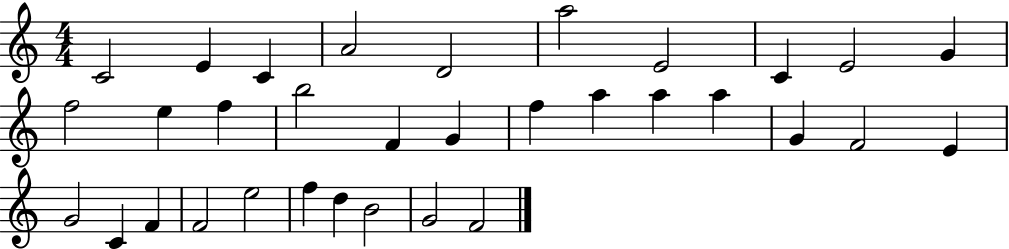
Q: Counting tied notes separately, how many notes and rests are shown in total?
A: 33